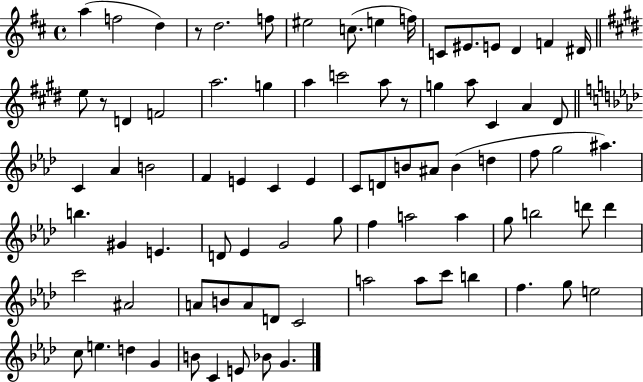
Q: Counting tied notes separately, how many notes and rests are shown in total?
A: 84